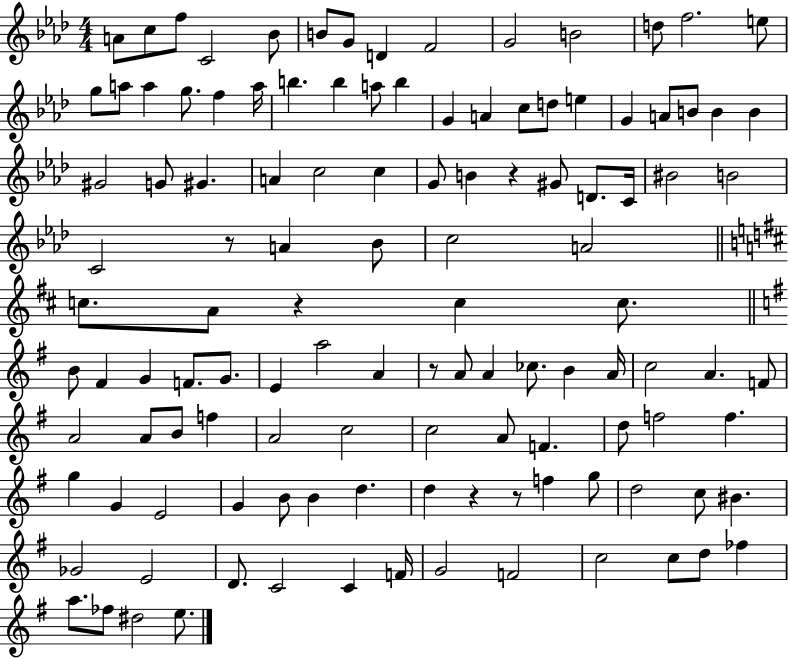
{
  \clef treble
  \numericTimeSignature
  \time 4/4
  \key aes \major
  a'8 c''8 f''8 c'2 bes'8 | b'8 g'8 d'4 f'2 | g'2 b'2 | d''8 f''2. e''8 | \break g''8 a''8 a''4 g''8. f''4 a''16 | b''4. b''4 a''8 b''4 | g'4 a'4 c''8 d''8 e''4 | g'4 a'8 b'8 b'4 b'4 | \break gis'2 g'8 gis'4. | a'4 c''2 c''4 | g'8 b'4 r4 gis'8 d'8. c'16 | bis'2 b'2 | \break c'2 r8 a'4 bes'8 | c''2 a'2 | \bar "||" \break \key b \minor c''8. a'8 r4 c''4 c''8. | \bar "||" \break \key e \minor b'8 fis'4 g'4 f'8. g'8. | e'4 a''2 a'4 | r8 a'8 a'4 ces''8. b'4 a'16 | c''2 a'4. f'8 | \break a'2 a'8 b'8 f''4 | a'2 c''2 | c''2 a'8 f'4. | d''8 f''2 f''4. | \break g''4 g'4 e'2 | g'4 b'8 b'4 d''4. | d''4 r4 r8 f''4 g''8 | d''2 c''8 bis'4. | \break ges'2 e'2 | d'8. c'2 c'4 f'16 | g'2 f'2 | c''2 c''8 d''8 fes''4 | \break a''8. fes''8 dis''2 e''8. | \bar "|."
}